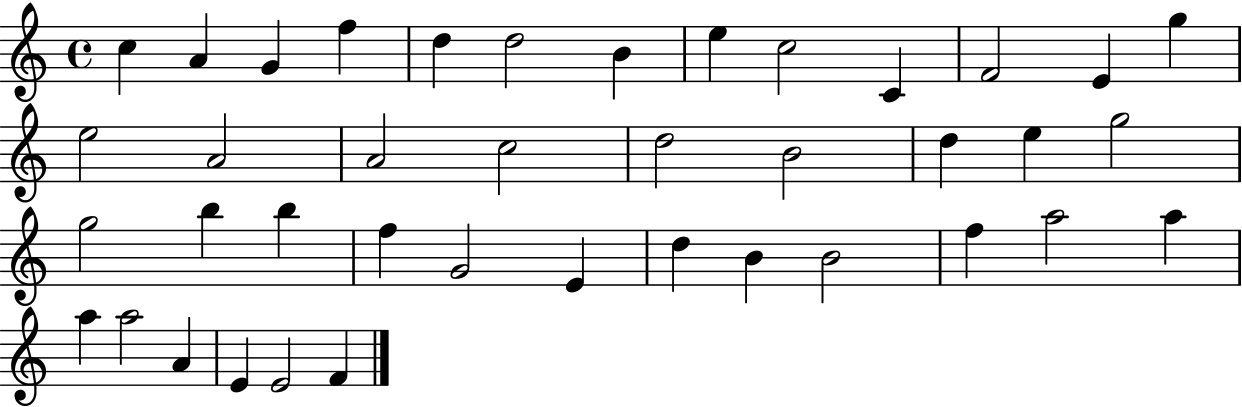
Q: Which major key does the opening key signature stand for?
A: C major